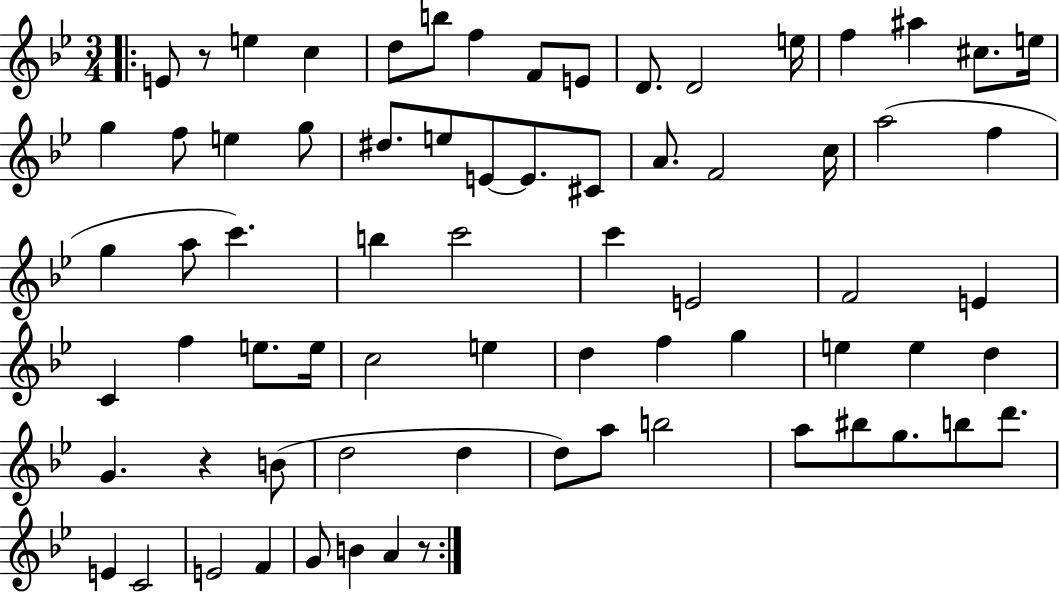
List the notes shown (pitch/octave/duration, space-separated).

E4/e R/e E5/q C5/q D5/e B5/e F5/q F4/e E4/e D4/e. D4/h E5/s F5/q A#5/q C#5/e. E5/s G5/q F5/e E5/q G5/e D#5/e. E5/e E4/e E4/e. C#4/e A4/e. F4/h C5/s A5/h F5/q G5/q A5/e C6/q. B5/q C6/h C6/q E4/h F4/h E4/q C4/q F5/q E5/e. E5/s C5/h E5/q D5/q F5/q G5/q E5/q E5/q D5/q G4/q. R/q B4/e D5/h D5/q D5/e A5/e B5/h A5/e B#5/e G5/e. B5/e D6/e. E4/q C4/h E4/h F4/q G4/e B4/q A4/q R/e